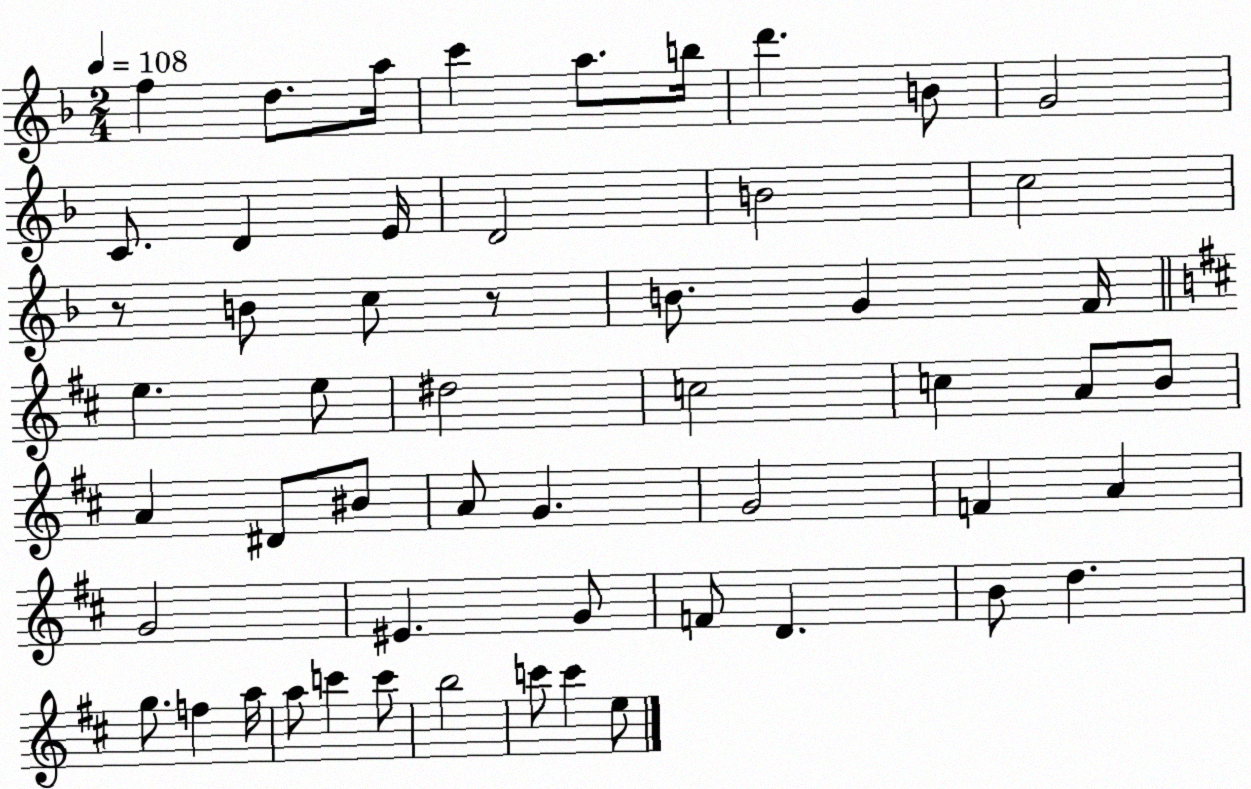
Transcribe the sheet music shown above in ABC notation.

X:1
T:
M:2/4
L:1/8
Q:1/4=108
K:F
f2 d3/2 a/2 | c'2 a3/2 =b/2 | d'3 =B | G4 |
C3/2 D2 E/2 | D4 | =B4 | c4 |
z =B c z | =B3/2 G2 F/2 ||
K:Bm
e3 e | ^d4 | =c4 | =c2 A B |
A2 ^D ^B | A G3 | G4 | =F2 A2 |
G4 | ^E3 G | =F D3 | B d3 |
g3/2 =f2 a/2 | a =c'2 =c' | b4 | =c' =c'2 e |]